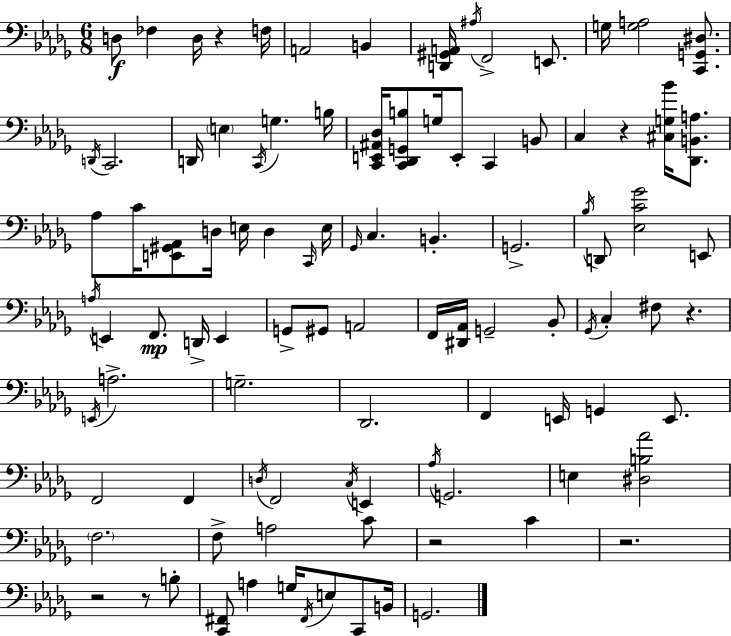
{
  \clef bass
  \numericTimeSignature
  \time 6/8
  \key bes \minor
  d8\f fes4 d16 r4 f16 | a,2 b,4 | <d, gis, a,>16 \acciaccatura { ais16 } f,2-> e,8. | g16 <g a>2 <c, g, dis>8. | \break \acciaccatura { d,16 } c,2. | d,16 \parenthesize e4 \acciaccatura { c,16 } g4. b16 | <c, e, ais, des>16 <c, des, g, b>8 g16 e,8-. c,4 b,8 | c4 r4 <cis g bes'>16 <des, b, a>8. | \break aes8 c'16 <e, gis, aes,>8 d16 e16 d4 \grace { c,16 } e16 | \grace { ges,16 } c4. b,4.-. | g,2.-> | \acciaccatura { bes16 } d,8 <ees c' ges'>2 e,8 | \break \acciaccatura { a16 } e,4 f,8.\mp d,16-> e,4 | g,8-> gis,8 a,2 | f,16 <dis, aes,>16 g,2-- bes,8-. | \acciaccatura { ges,16 } c4-. fis8 r4. | \break \acciaccatura { e,16 } a2.-> | g2.-- | des,2. | f,4 e,16 g,4 e,8. | \break f,2 f,4 | \acciaccatura { d16 } f,2 \acciaccatura { c16 } e,4 | \acciaccatura { aes16 } g,2. | e4 <dis b aes'>2 | \break \parenthesize f2. | f8-> a2 c'8 | r2 c'4 | r2. | \break r2 r8 b8-. | <c, fis,>8 a4 g16 \acciaccatura { fis,16 } e8 c,8 b,16 | g,2. | \bar "|."
}